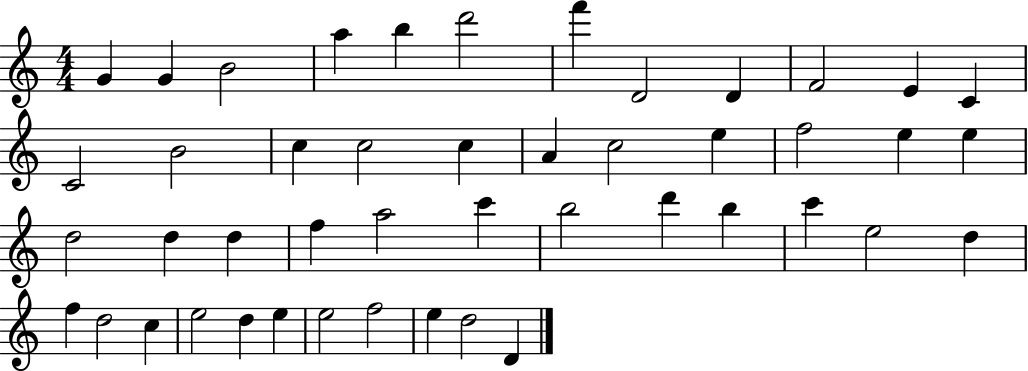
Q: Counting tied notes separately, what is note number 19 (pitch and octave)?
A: C5